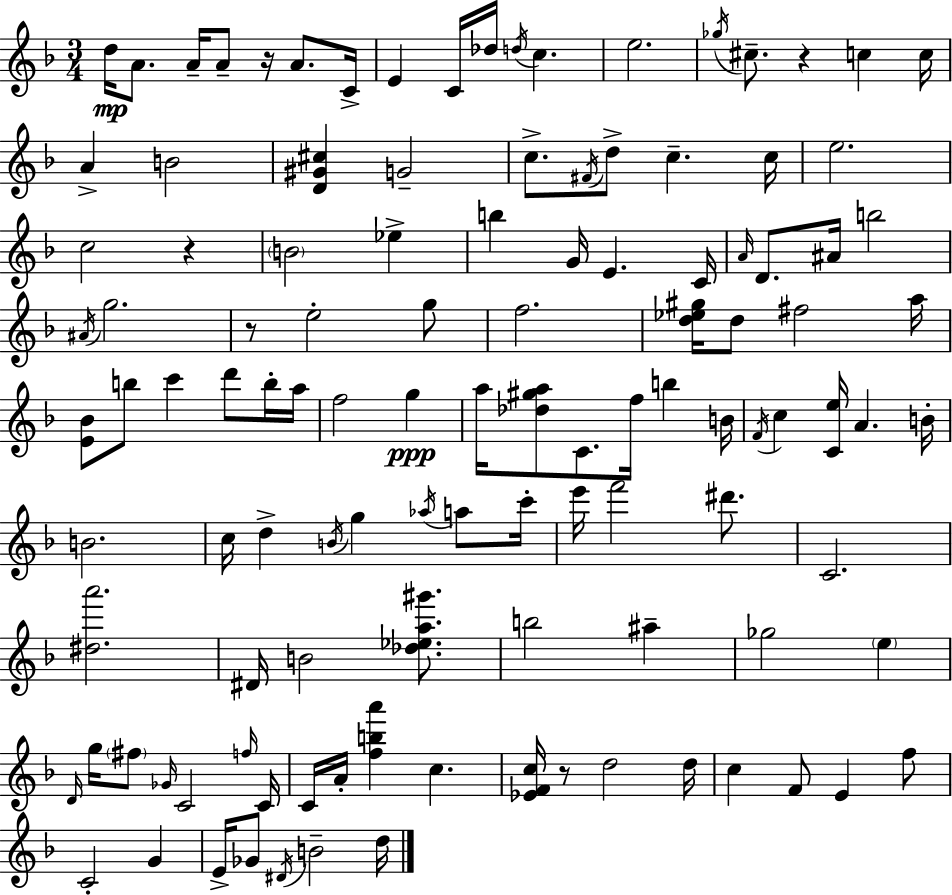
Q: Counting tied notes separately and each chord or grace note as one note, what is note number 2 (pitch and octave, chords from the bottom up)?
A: A4